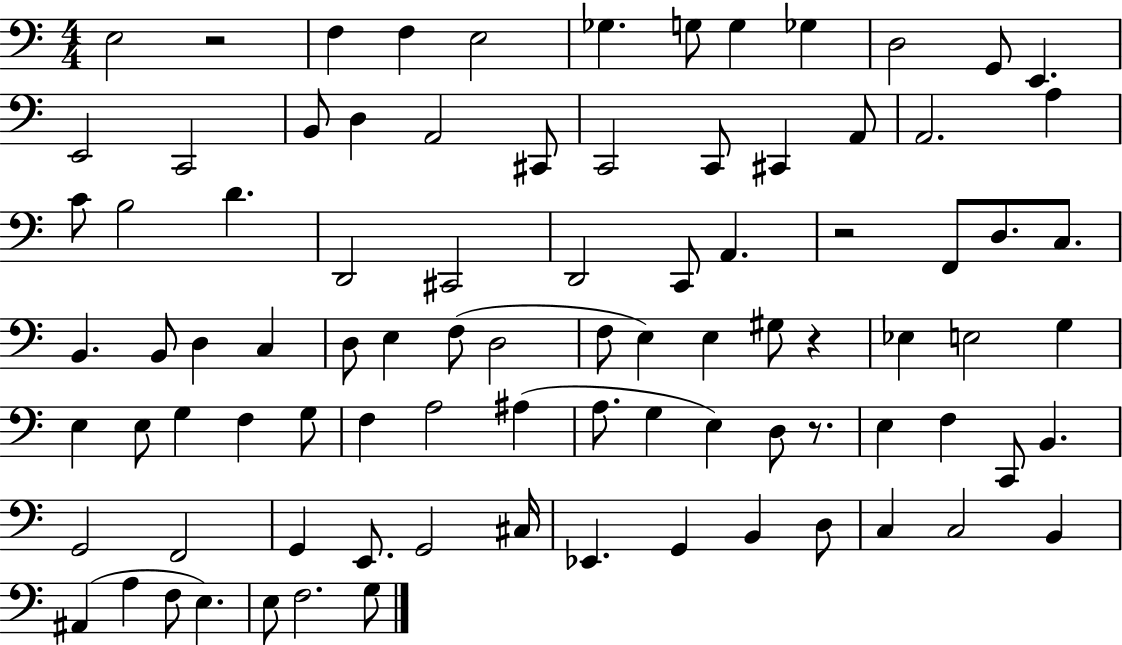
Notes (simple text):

E3/h R/h F3/q F3/q E3/h Gb3/q. G3/e G3/q Gb3/q D3/h G2/e E2/q. E2/h C2/h B2/e D3/q A2/h C#2/e C2/h C2/e C#2/q A2/e A2/h. A3/q C4/e B3/h D4/q. D2/h C#2/h D2/h C2/e A2/q. R/h F2/e D3/e. C3/e. B2/q. B2/e D3/q C3/q D3/e E3/q F3/e D3/h F3/e E3/q E3/q G#3/e R/q Eb3/q E3/h G3/q E3/q E3/e G3/q F3/q G3/e F3/q A3/h A#3/q A3/e. G3/q E3/q D3/e R/e. E3/q F3/q C2/e B2/q. G2/h F2/h G2/q E2/e. G2/h C#3/s Eb2/q. G2/q B2/q D3/e C3/q C3/h B2/q A#2/q A3/q F3/e E3/q. E3/e F3/h. G3/e